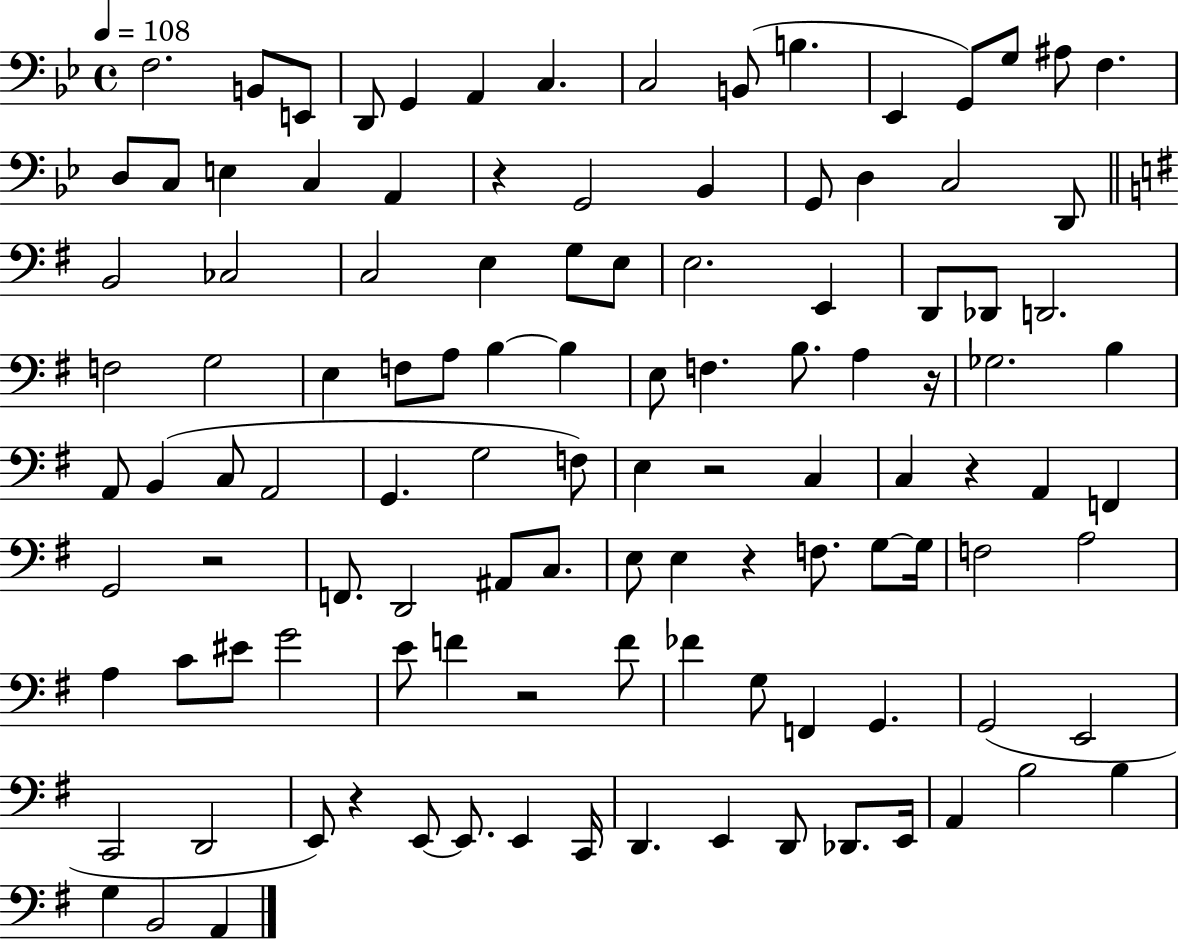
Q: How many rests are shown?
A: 8